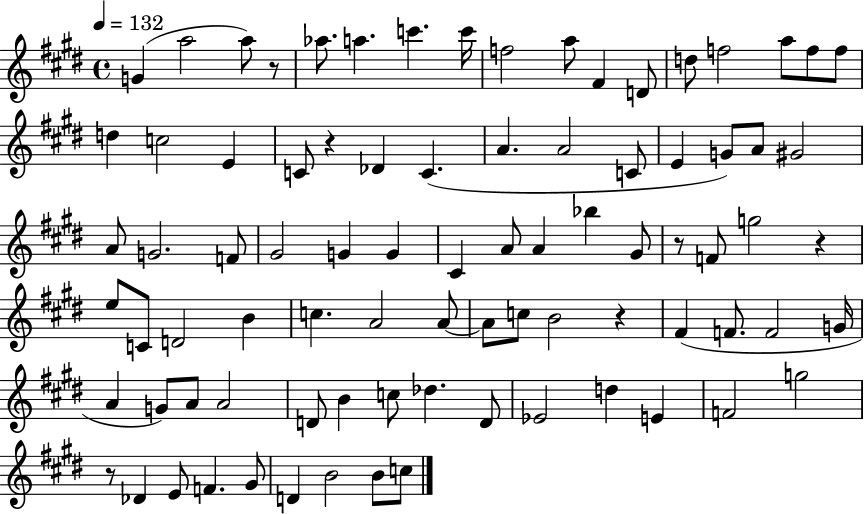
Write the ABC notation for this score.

X:1
T:
M:C
L:1/8
Q:1/4=132
K:E
(=G2 a4 a) z | _a3/2 =a3 =c'3 =c'/2 | =f4 a ^F2 =D | =d =f4 a =f =f |
=d2 =c4 E2 | =C z2 _D2 (=C3 | A3 A4 =C | E2 =G) A ^G4 |
A =G6 =F | G4 =G2 =G2 | C2 A A2 _b2 G | z =F =g4 z2 |
e =C =D4 B2 | =c3 A4 A- | A =c B4 z2 | (F2 =F3/2 =F4 =G/2 |
A2 =G) A A4 | =D B2 =c _d3 =D | _E4 =d2 =E2 | =F4 =g4 |
z _D2 E =F3 G | =D2 B4 B =c |]